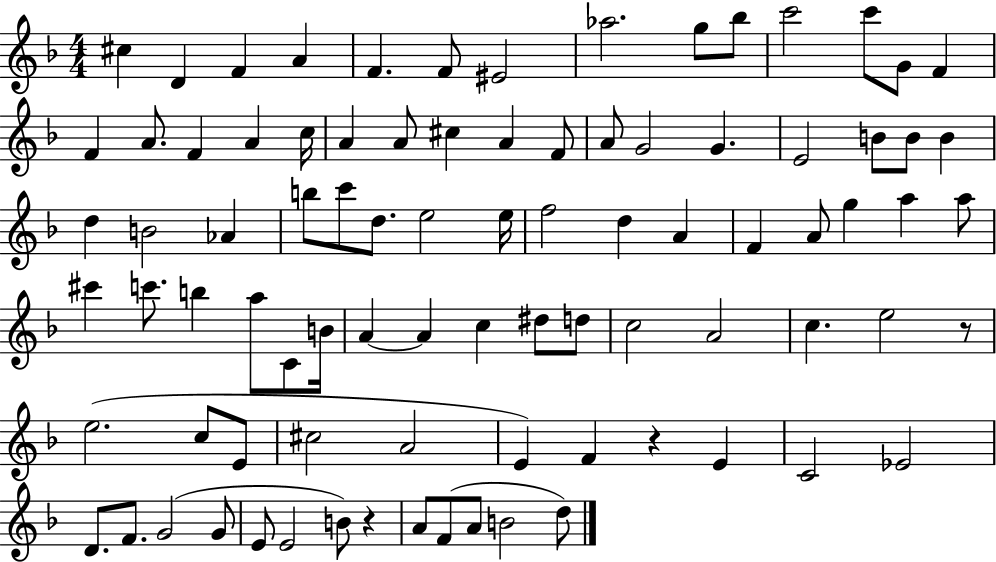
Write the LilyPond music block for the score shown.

{
  \clef treble
  \numericTimeSignature
  \time 4/4
  \key f \major
  cis''4 d'4 f'4 a'4 | f'4. f'8 eis'2 | aes''2. g''8 bes''8 | c'''2 c'''8 g'8 f'4 | \break f'4 a'8. f'4 a'4 c''16 | a'4 a'8 cis''4 a'4 f'8 | a'8 g'2 g'4. | e'2 b'8 b'8 b'4 | \break d''4 b'2 aes'4 | b''8 c'''8 d''8. e''2 e''16 | f''2 d''4 a'4 | f'4 a'8 g''4 a''4 a''8 | \break cis'''4 c'''8. b''4 a''8 c'8 b'16 | a'4~ a'4 c''4 dis''8 d''8 | c''2 a'2 | c''4. e''2 r8 | \break e''2.( c''8 e'8 | cis''2 a'2 | e'4) f'4 r4 e'4 | c'2 ees'2 | \break d'8. f'8. g'2( g'8 | e'8 e'2 b'8) r4 | a'8 f'8( a'8 b'2 d''8) | \bar "|."
}